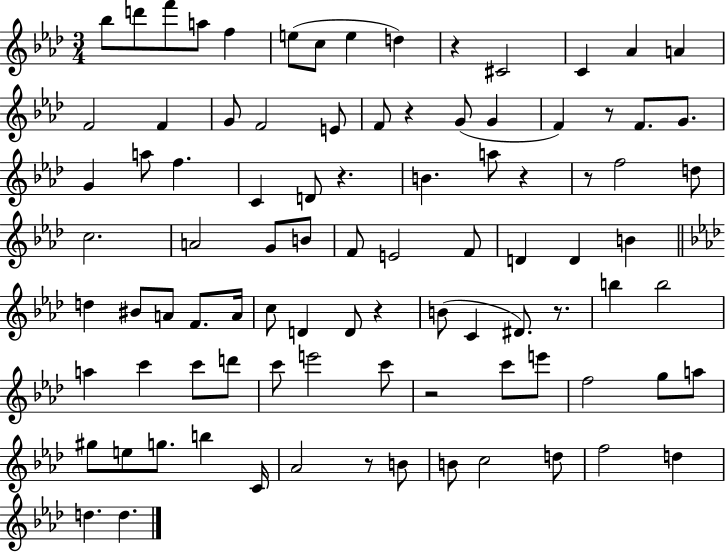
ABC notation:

X:1
T:
M:3/4
L:1/8
K:Ab
b =d' f' =a f2 | (=e c =e2 =d2) | z2 ^C4 | C2 A2 =A2 |
F4 F2 | G F4 =E | F z2 (G G2 | F2) z F3/2 G3/2 |
G2 =a f3 | C2 =D z3 | =B3 =a z2 | z f4 =d |
c6 | =A4 G =B | F =E4 F | =D2 =D2 =B2 ||
K:Fm
=d2 ^B =A F3/2 =A/2 | c =D2 =D z2 | (=B C2 ^D3/2) z3/2 | =b2 =b4 |
=a2 c'2 c' =d' | c' =e'4 c' | z4 c' =e' | f4 g =a |
^g =e =g3/2 =b2 C/2 | A4 z =B | =B c4 =d | f4 =d2 |
=d3 =d3 |]